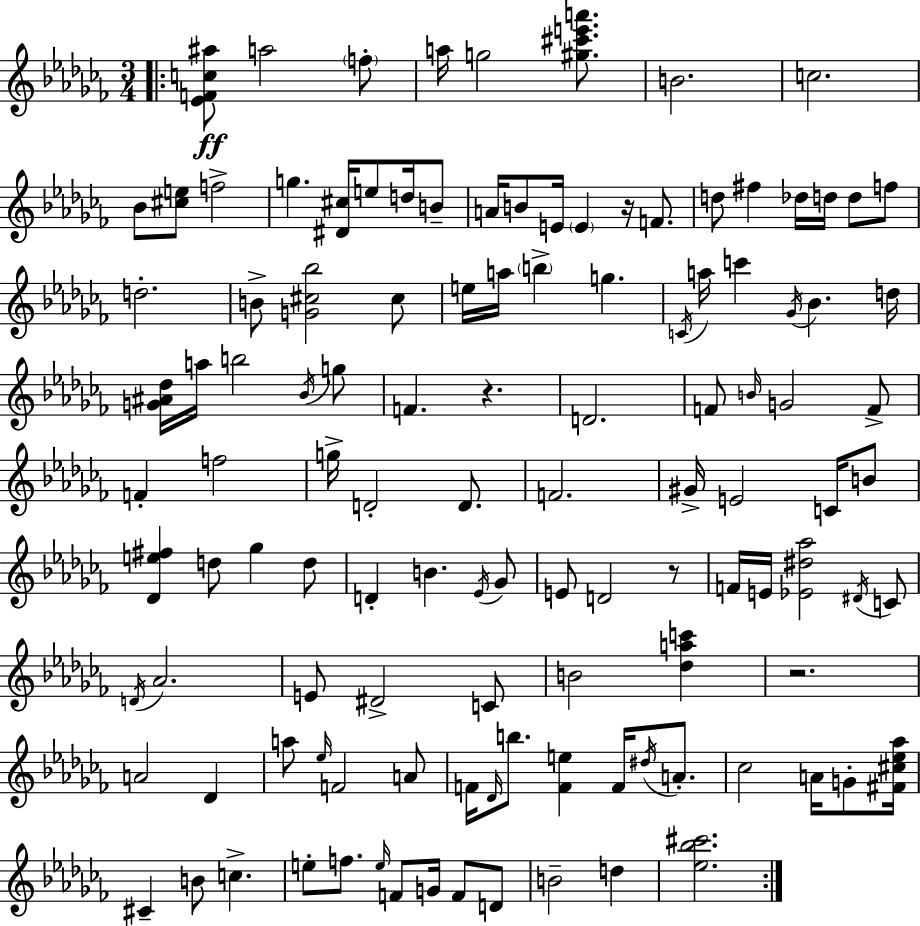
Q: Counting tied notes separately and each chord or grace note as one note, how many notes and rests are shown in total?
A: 118